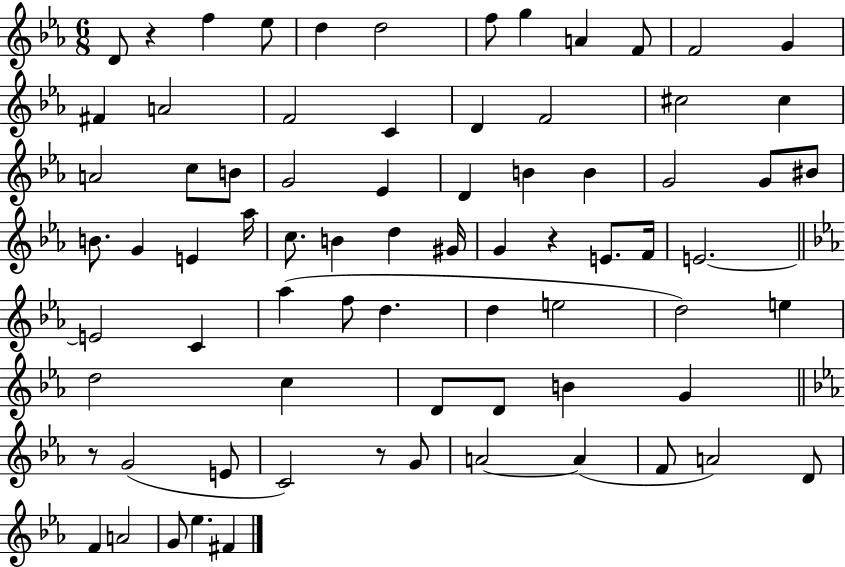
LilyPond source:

{
  \clef treble
  \numericTimeSignature
  \time 6/8
  \key ees \major
  d'8 r4 f''4 ees''8 | d''4 d''2 | f''8 g''4 a'4 f'8 | f'2 g'4 | \break fis'4 a'2 | f'2 c'4 | d'4 f'2 | cis''2 cis''4 | \break a'2 c''8 b'8 | g'2 ees'4 | d'4 b'4 b'4 | g'2 g'8 bis'8 | \break b'8. g'4 e'4 aes''16 | c''8. b'4 d''4 gis'16 | g'4 r4 e'8. f'16 | e'2.~ | \break \bar "||" \break \key c \minor e'2 c'4 | aes''4( f''8 d''4. | d''4 e''2 | d''2) e''4 | \break d''2 c''4 | d'8 d'8 b'4 g'4 | \bar "||" \break \key c \minor r8 g'2( e'8 | c'2) r8 g'8 | a'2~ a'4( | f'8 a'2) d'8 | \break f'4 a'2 | g'8 ees''4. fis'4 | \bar "|."
}